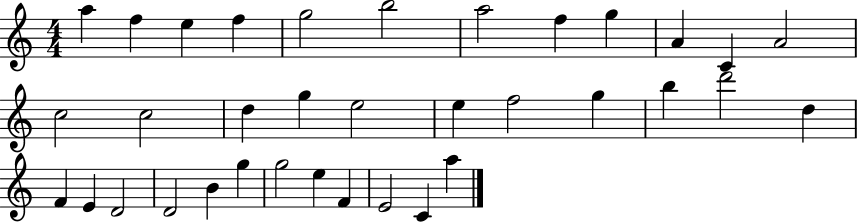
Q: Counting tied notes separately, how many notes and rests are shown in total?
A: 35